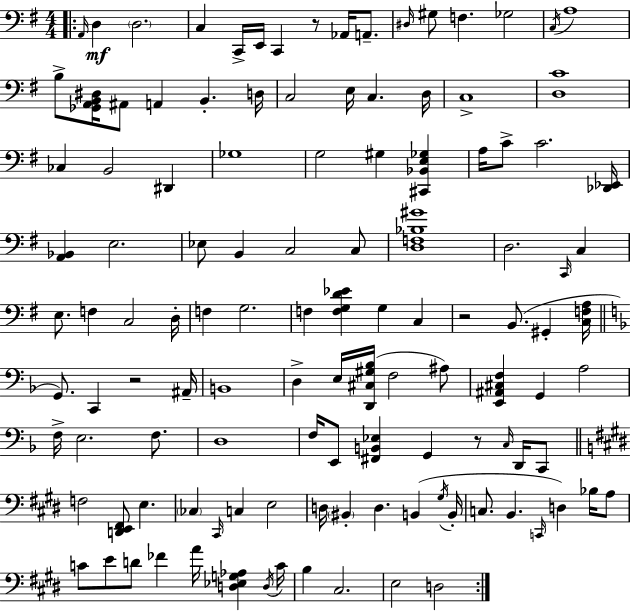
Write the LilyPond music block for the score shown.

{
  \clef bass
  \numericTimeSignature
  \time 4/4
  \key g \major
  \repeat volta 2 { \bar ".|:" \grace { a,16 }\mf d4 \parenthesize d2. | c4 c,16-> e,16 c,4 r8 aes,16 a,8.-- | \grace { dis16 } gis8 f4. ges2 | \acciaccatura { c16 } a1 | \break b8-> <ges, a, b, dis>16 ais,8 a,4 b,4.-. d16 | c2 e16 c4. d16 | c1-> | <d c'>1 | \break ces4 b,2 dis,4 | ges1 | g2 gis4 <cis, bes, e ges>4 | a16 c'8-> c'2. <des, ees,>16 | \break <a, bes,>4 e2. | ees8 b,4 c2 c8 | <d f bes gis'>1 | d2. \grace { c,16 } c4 | \break e8. f4 c2 d16-. | f4 g2. | f4 <f g d' ees'>4 g4 c4 | r2 b,8.( gis,4-. <c f a>16 | \break \bar "||" \break \key d \minor g,8.) c,4 r2 ais,16-- | b,1 | d4-> e16 <d, cis gis bes>16( f2 ais8) | <e, ais, cis f>4 g,4 a2 | \break f16-> e2. f8. | d1 | f16 e,8 <fis, b, ees>4 g,4 r8 \grace { c16 } d,16 c,8 | \bar "||" \break \key e \major f2 <d, e, fis,>8 e4. | \parenthesize ces4 \grace { cis,16 } c4 e2 | d16 \parenthesize bis,4-. d4. b,4( \acciaccatura { gis16 } b,16-. | c8. b,4. \grace { c,16 }) d4 bes16 a8 | \break c'8 e'8 d'8 fes'4 a'16 <d ees g aes>4 \acciaccatura { d16 } c'16 | b4 cis2. | e2 d2 | }
}